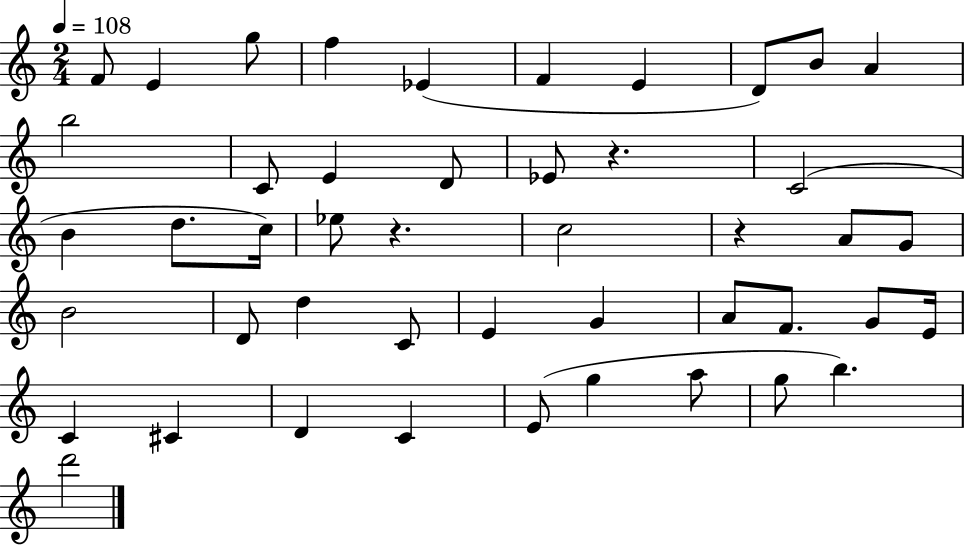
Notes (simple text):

F4/e E4/q G5/e F5/q Eb4/q F4/q E4/q D4/e B4/e A4/q B5/h C4/e E4/q D4/e Eb4/e R/q. C4/h B4/q D5/e. C5/s Eb5/e R/q. C5/h R/q A4/e G4/e B4/h D4/e D5/q C4/e E4/q G4/q A4/e F4/e. G4/e E4/s C4/q C#4/q D4/q C4/q E4/e G5/q A5/e G5/e B5/q. D6/h